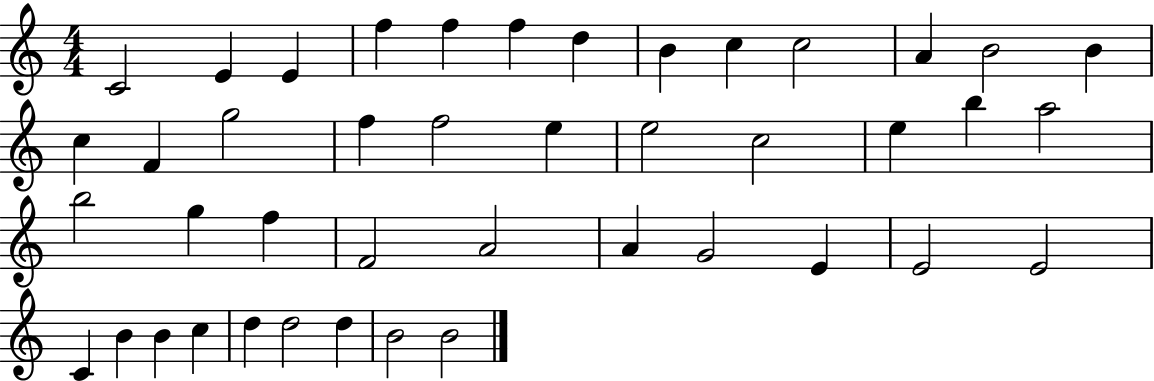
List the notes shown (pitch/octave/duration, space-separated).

C4/h E4/q E4/q F5/q F5/q F5/q D5/q B4/q C5/q C5/h A4/q B4/h B4/q C5/q F4/q G5/h F5/q F5/h E5/q E5/h C5/h E5/q B5/q A5/h B5/h G5/q F5/q F4/h A4/h A4/q G4/h E4/q E4/h E4/h C4/q B4/q B4/q C5/q D5/q D5/h D5/q B4/h B4/h